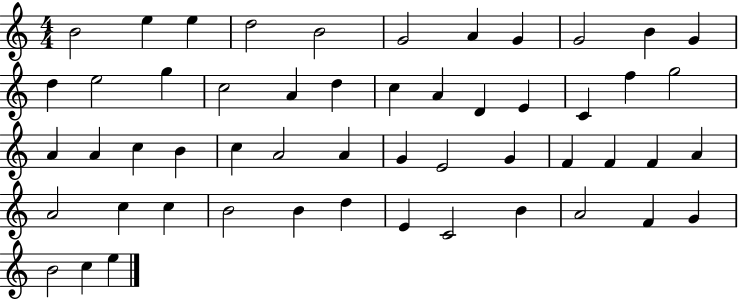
B4/h E5/q E5/q D5/h B4/h G4/h A4/q G4/q G4/h B4/q G4/q D5/q E5/h G5/q C5/h A4/q D5/q C5/q A4/q D4/q E4/q C4/q F5/q G5/h A4/q A4/q C5/q B4/q C5/q A4/h A4/q G4/q E4/h G4/q F4/q F4/q F4/q A4/q A4/h C5/q C5/q B4/h B4/q D5/q E4/q C4/h B4/q A4/h F4/q G4/q B4/h C5/q E5/q